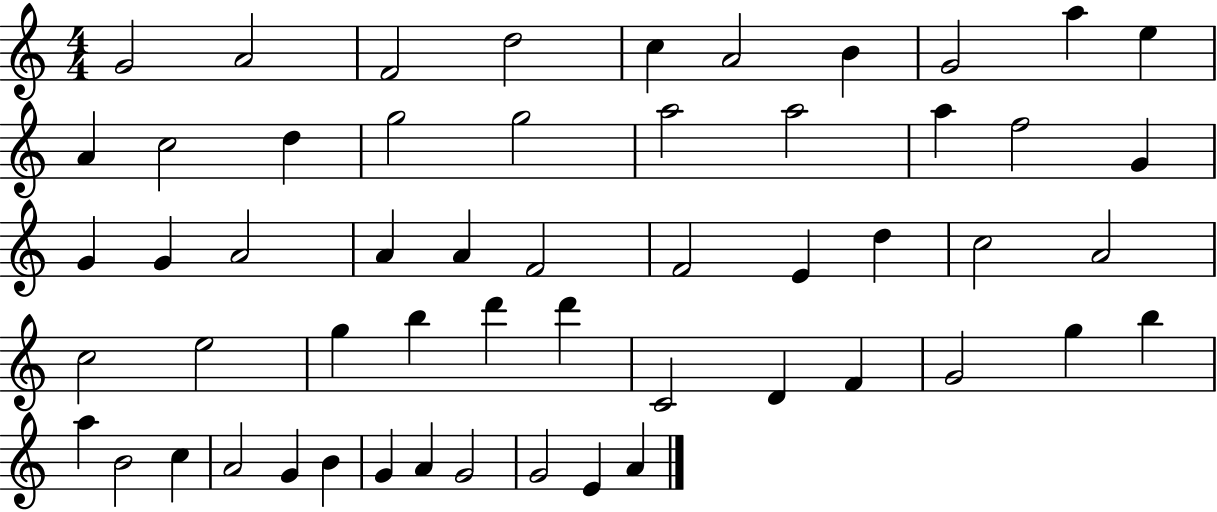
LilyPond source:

{
  \clef treble
  \numericTimeSignature
  \time 4/4
  \key c \major
  g'2 a'2 | f'2 d''2 | c''4 a'2 b'4 | g'2 a''4 e''4 | \break a'4 c''2 d''4 | g''2 g''2 | a''2 a''2 | a''4 f''2 g'4 | \break g'4 g'4 a'2 | a'4 a'4 f'2 | f'2 e'4 d''4 | c''2 a'2 | \break c''2 e''2 | g''4 b''4 d'''4 d'''4 | c'2 d'4 f'4 | g'2 g''4 b''4 | \break a''4 b'2 c''4 | a'2 g'4 b'4 | g'4 a'4 g'2 | g'2 e'4 a'4 | \break \bar "|."
}